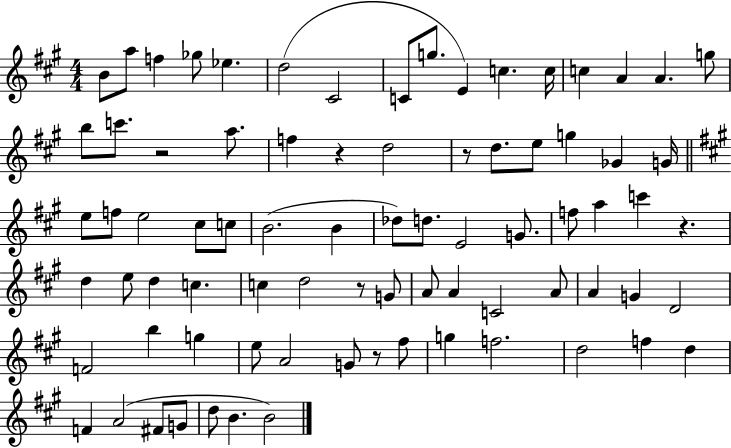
{
  \clef treble
  \numericTimeSignature
  \time 4/4
  \key a \major
  b'8 a''8 f''4 ges''8 ees''4. | d''2( cis'2 | c'8 g''8. e'4) c''4. c''16 | c''4 a'4 a'4. g''8 | \break b''8 c'''8. r2 a''8. | f''4 r4 d''2 | r8 d''8. e''8 g''4 ges'4 g'16 | \bar "||" \break \key a \major e''8 f''8 e''2 cis''8 c''8 | b'2.( b'4 | des''8) d''8. e'2 g'8. | f''8 a''4 c'''4 r4. | \break d''4 e''8 d''4 c''4. | c''4 d''2 r8 g'8 | a'8 a'4 c'2 a'8 | a'4 g'4 d'2 | \break f'2 b''4 g''4 | e''8 a'2 g'8 r8 fis''8 | g''4 f''2. | d''2 f''4 d''4 | \break f'4 a'2( fis'8 g'8 | d''8 b'4. b'2) | \bar "|."
}